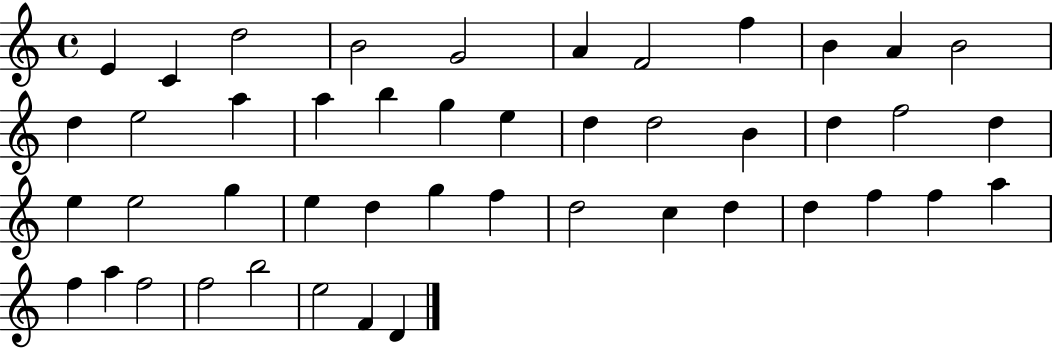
X:1
T:
M:C
L:1/8
K:C
E2 C2 d4 | B4 G4 | A2 F4 f2 | B2 A2 B4 |
d2 e4 a2 | a2 b2 g2 e2 | d2 d4 B2 | d2 f4 d2 |
e2 e4 g2 | e2 d2 g2 f2 | d4 c2 d2 | d2 f2 f2 a2 |
f2 a2 f4 | f4 b4 | e4 F2 D2 |]